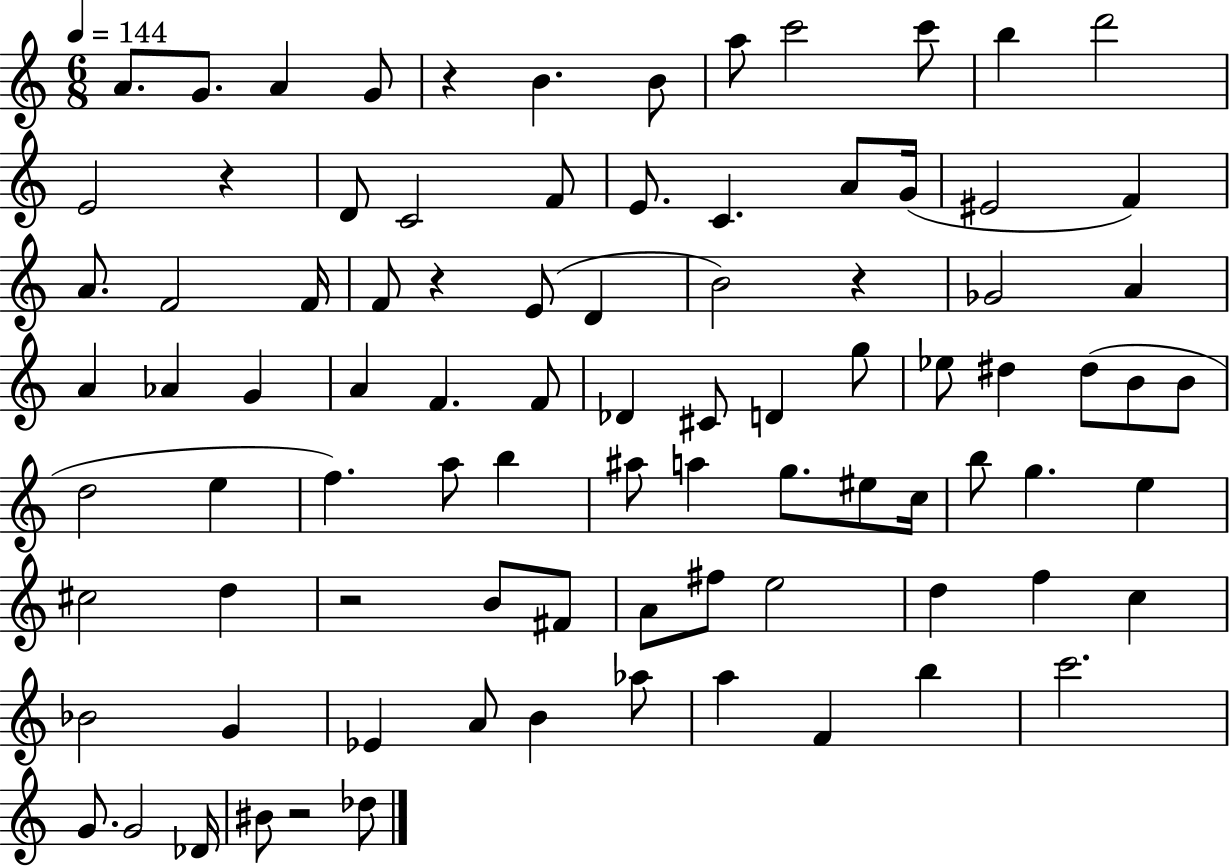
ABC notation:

X:1
T:
M:6/8
L:1/8
Q:1/4=144
K:C
A3/2 G3/2 A2 G | z2 B3 B | a c'4 c' | b2 d'4 |
E4 z2 | D C4 F | E3/2 C3 A (G/2 | ^E4 F2) |
A3/2 F4 F/2 | F z2 (E D2 | B4) z2 | _G4 A2 |
A2 _A2 G2 | A2 F3 F | _D2 ^C =D2 g | _e ^d2 (^d B B |
d4 e2 | f3) a b2 | ^a =a2 g3/2 ^e c/2 | b g3 e2 |
^c4 d2 | z4 B ^F | A ^f e4 | d2 f2 c2 |
_B4 G2 | _E2 A B2 _a | a2 F2 b2 | c'6 |
G3/2 G4 _D/2 | ^B z4 _d |]